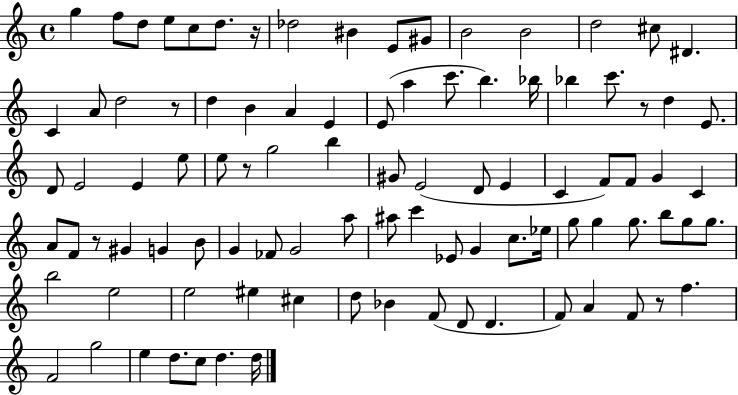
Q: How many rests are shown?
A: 6